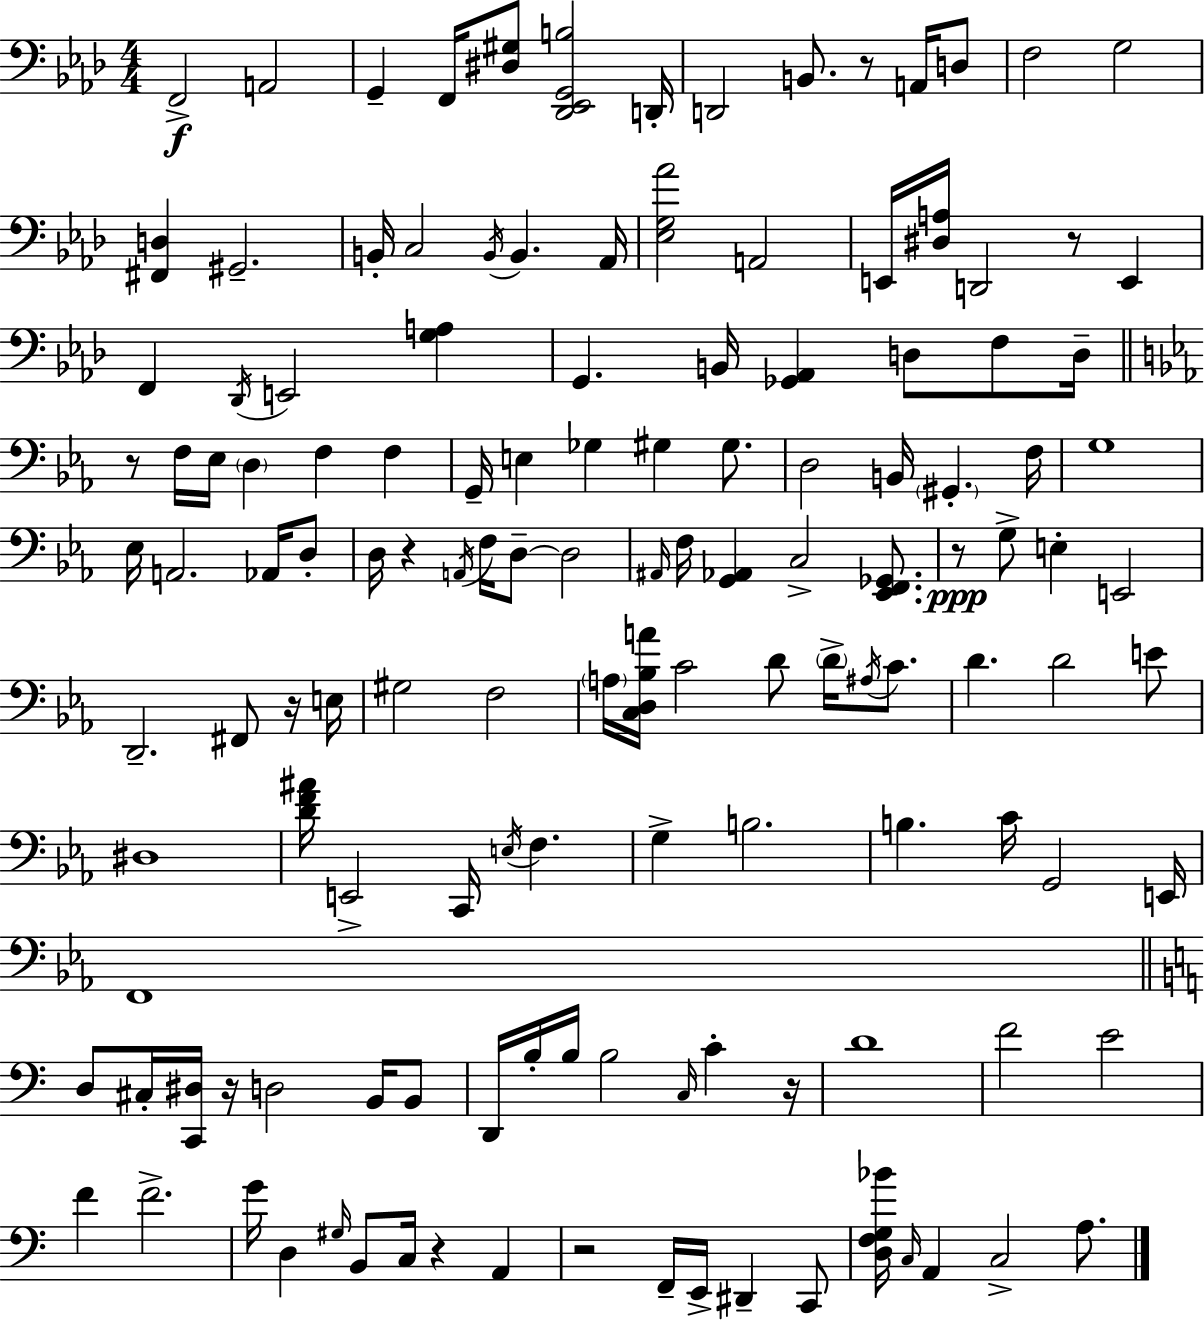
{
  \clef bass
  \numericTimeSignature
  \time 4/4
  \key f \minor
  f,2->\f a,2 | g,4-- f,16 <dis gis>8 <des, ees, g, b>2 d,16-. | d,2 b,8. r8 a,16 d8 | f2 g2 | \break <fis, d>4 gis,2.-- | b,16-. c2 \acciaccatura { b,16 } b,4. aes,16 | <ees g aes'>2 a,2 | e,16 <dis a>16 d,2 r8 e,4 | \break f,4 \acciaccatura { des,16 } e,2 <g a>4 | g,4. b,16 <ges, aes,>4 d8 f8 d16-- | \bar "||" \break \key ees \major r8 f16 ees16 \parenthesize d4 f4 f4 | g,16-- e4 ges4 gis4 gis8. | d2 b,16 \parenthesize gis,4.-. f16 | g1 | \break ees16 a,2. aes,16 d8-. | d16 r4 \acciaccatura { a,16 } f16 d8--~ d2 | \grace { ais,16 } f16 <g, aes,>4 c2-> <ees, f, ges,>8. | r8\ppp g8-> e4-. e,2 | \break d,2.-- fis,8 r16 e16 | gis2 f2 | \parenthesize a16 <c d bes a'>16 c'2 d'8 \parenthesize d'16-> \acciaccatura { ais16 } c'8. | d'4. d'2 e'8 | \break dis1 | <d' f' ais'>16 e,2-> c,16 \acciaccatura { e16 } f4. | g4-> b2. | b4. c'16 g,2 e,16 | \break f,1 | \bar "||" \break \key a \minor d8 cis16-. <c, dis>16 r16 d2 b,16 b,8 | d,16 b16-. b16 b2 \grace { c16 } c'4-. r16 | d'1 | f'2 e'2 | \break f'4 f'2.-> | g'16 d4 \grace { gis16 } b,8 c16 r4 a,4 | r2 f,16-- e,16-> dis,4-- c,8 | <d f g bes'>16 \grace { c16 } a,4 c2-> a8. | \break \bar "|."
}